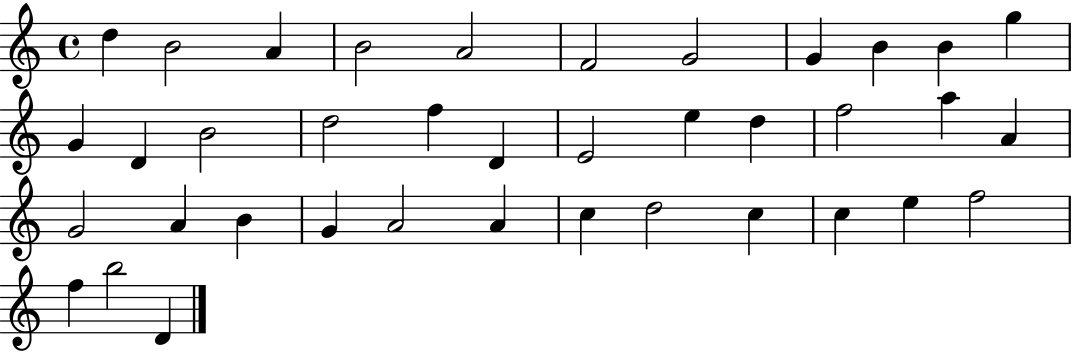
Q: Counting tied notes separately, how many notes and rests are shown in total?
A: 38